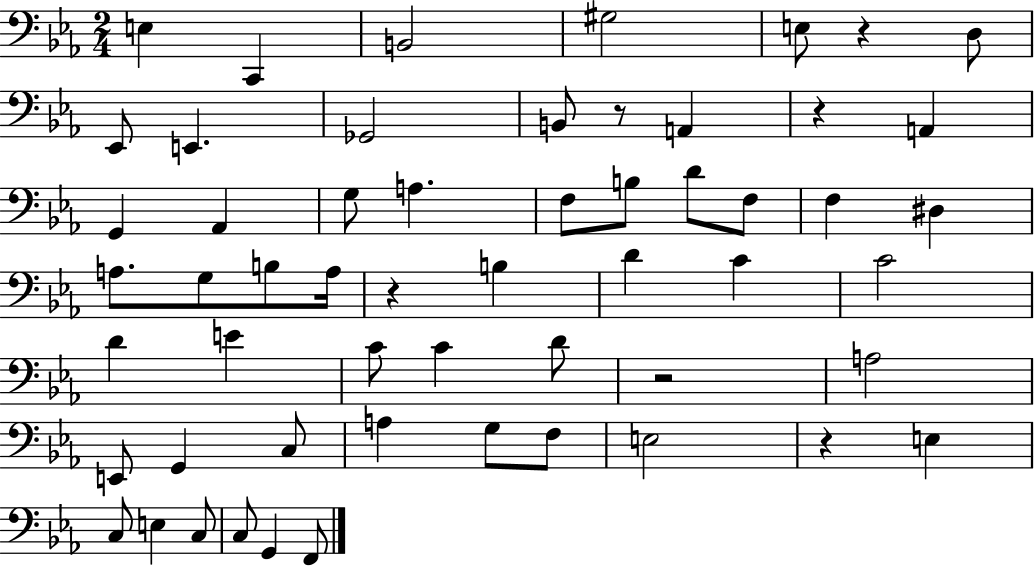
E3/q C2/q B2/h G#3/h E3/e R/q D3/e Eb2/e E2/q. Gb2/h B2/e R/e A2/q R/q A2/q G2/q Ab2/q G3/e A3/q. F3/e B3/e D4/e F3/e F3/q D#3/q A3/e. G3/e B3/e A3/s R/q B3/q D4/q C4/q C4/h D4/q E4/q C4/e C4/q D4/e R/h A3/h E2/e G2/q C3/e A3/q G3/e F3/e E3/h R/q E3/q C3/e E3/q C3/e C3/e G2/q F2/e